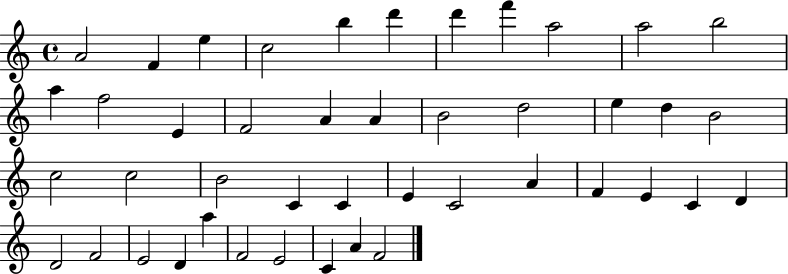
{
  \clef treble
  \time 4/4
  \defaultTimeSignature
  \key c \major
  a'2 f'4 e''4 | c''2 b''4 d'''4 | d'''4 f'''4 a''2 | a''2 b''2 | \break a''4 f''2 e'4 | f'2 a'4 a'4 | b'2 d''2 | e''4 d''4 b'2 | \break c''2 c''2 | b'2 c'4 c'4 | e'4 c'2 a'4 | f'4 e'4 c'4 d'4 | \break d'2 f'2 | e'2 d'4 a''4 | f'2 e'2 | c'4 a'4 f'2 | \break \bar "|."
}